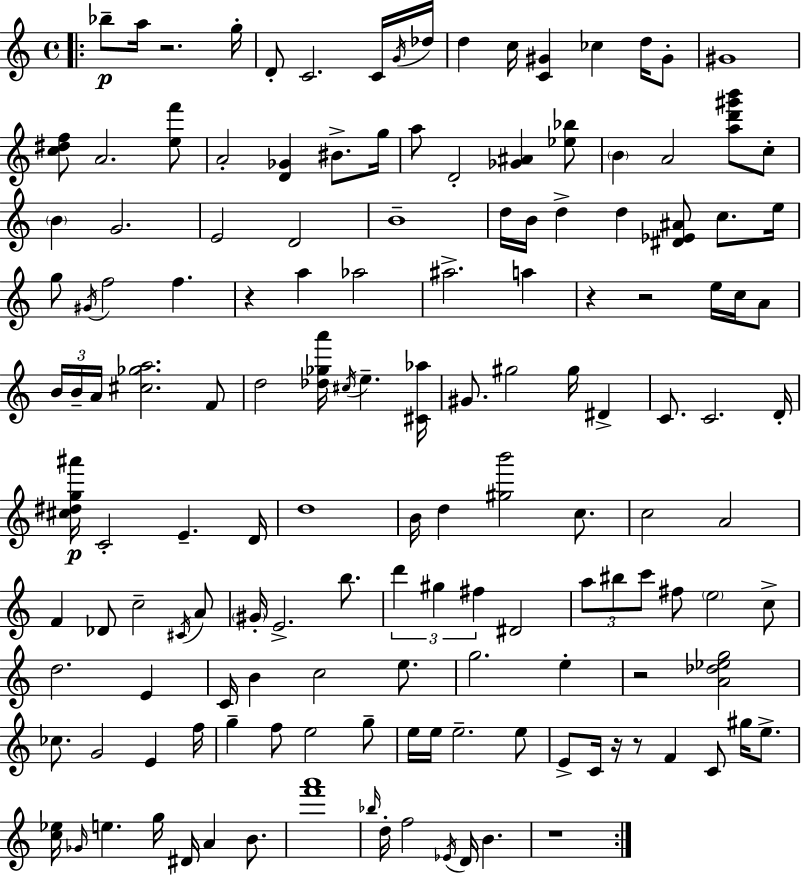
{
  \clef treble
  \time 4/4
  \defaultTimeSignature
  \key a \minor
  \repeat volta 2 { \bar ".|:" bes''8--\p a''16 r2. g''16-. | d'8-. c'2. c'16 \acciaccatura { g'16 } des''16 | d''4 c''16 <c' gis'>4 ces''4 d''16 gis'8-. | gis'1 | \break <c'' dis'' f''>8 a'2. <e'' f'''>8 | a'2-. <d' ges'>4 bis'8.-> g''16 | a''8 d'2-. <ges' ais'>4 <ees'' bes''>8 | \parenthesize b'4 a'2 <a'' d''' gis''' b'''>8 c''8-. | \break \parenthesize b'4 g'2. | e'2 d'2 | b'1-- | d''16 b'16 d''4-> d''4 <dis' ees' ais'>8 c''8. e''16 | \break g''8 \acciaccatura { gis'16 } f''2 f''4. | r4 a''4 aes''2 | ais''2.-> a''4 | r4 r2 e''16 c''16 a'8 | \break \tuplet 3/2 { b'16 b'16-- a'16 } <cis'' ges'' a''>2. f'8 | d''2 <des'' ges'' a'''>16 \acciaccatura { cis''16 } e''4.-- <cis' aes''>16 | gis'8. gis''2 gis''16 dis'4-> | c'8. c'2. d'16-. | \break <cis'' dis'' g'' ais'''>16\p c'2-. e'4.-- d'16 | d''1 | b'16 d''4 <gis'' b'''>2 c''8. | c''2 a'2 | \break f'4 des'8 c''2-- \acciaccatura { cis'16 } a'8 | \parenthesize gis'16-. e'2.-> b''8. | \tuplet 3/2 { d'''4 gis''4 fis''4 } dis'2 | \tuplet 3/2 { a''8 bis''8 c'''8 } fis''8 \parenthesize e''2 c''8-> | \break d''2. e'4 | c'16 b'4 c''2 e''8. | g''2. e''4-. | r2 <a' des'' ees'' g''>2 | \break ces''8. g'2 e'4 f''16 | g''4-- f''8 e''2 g''8-- | e''16 e''16 e''2.-- e''8 | e'8-> c'16 r16 r8 f'4 c'8 gis''16 e''8.-> | \break <c'' ees''>16 \grace { ges'16 } e''4. g''16 dis'16 a'4 b'8. | <f''' a'''>1 | \grace { bes''16 } d''16-. f''2 \acciaccatura { ees'16 } d'16 b'4. | r1 | \break }
}